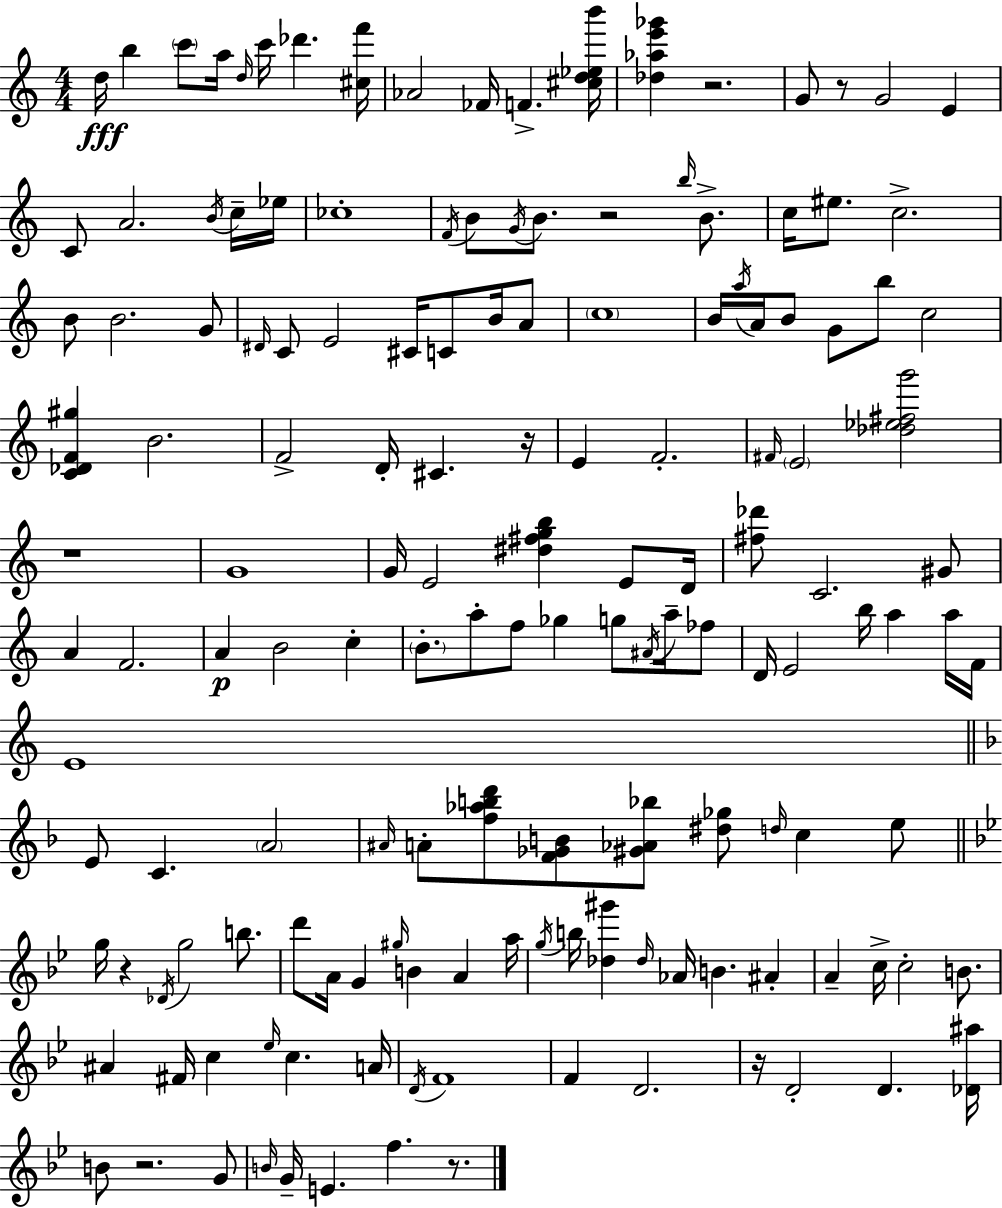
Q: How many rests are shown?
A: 9